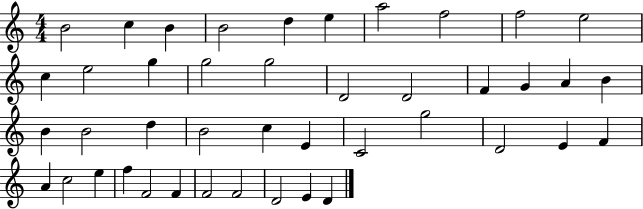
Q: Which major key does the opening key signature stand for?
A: C major